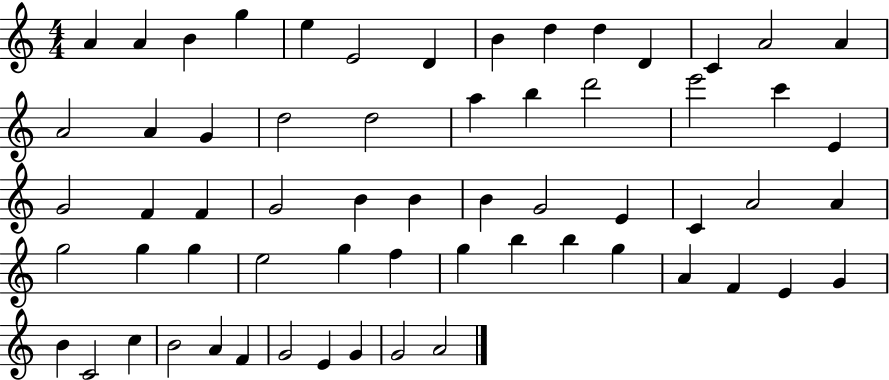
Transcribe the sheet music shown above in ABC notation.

X:1
T:
M:4/4
L:1/8
K:C
A2 A2 B2 g2 | e2 E4 D2 | B2 d2 d2 D2 | C2 A4 A2 |
A4 A2 G2 | d4 d4 | a2 b2 d'4 | e'4 c'2 E2 |
G4 F2 F2 | G4 B2 B2 | B2 G4 E2 | C2 A4 A2 |
g4 g2 g2 | e4 g2 f2 | g2 b2 b2 g2 | A2 F2 E2 G2 |
B2 C4 c2 | B4 A2 F2 | G4 E2 G2 | G4 A4 |]